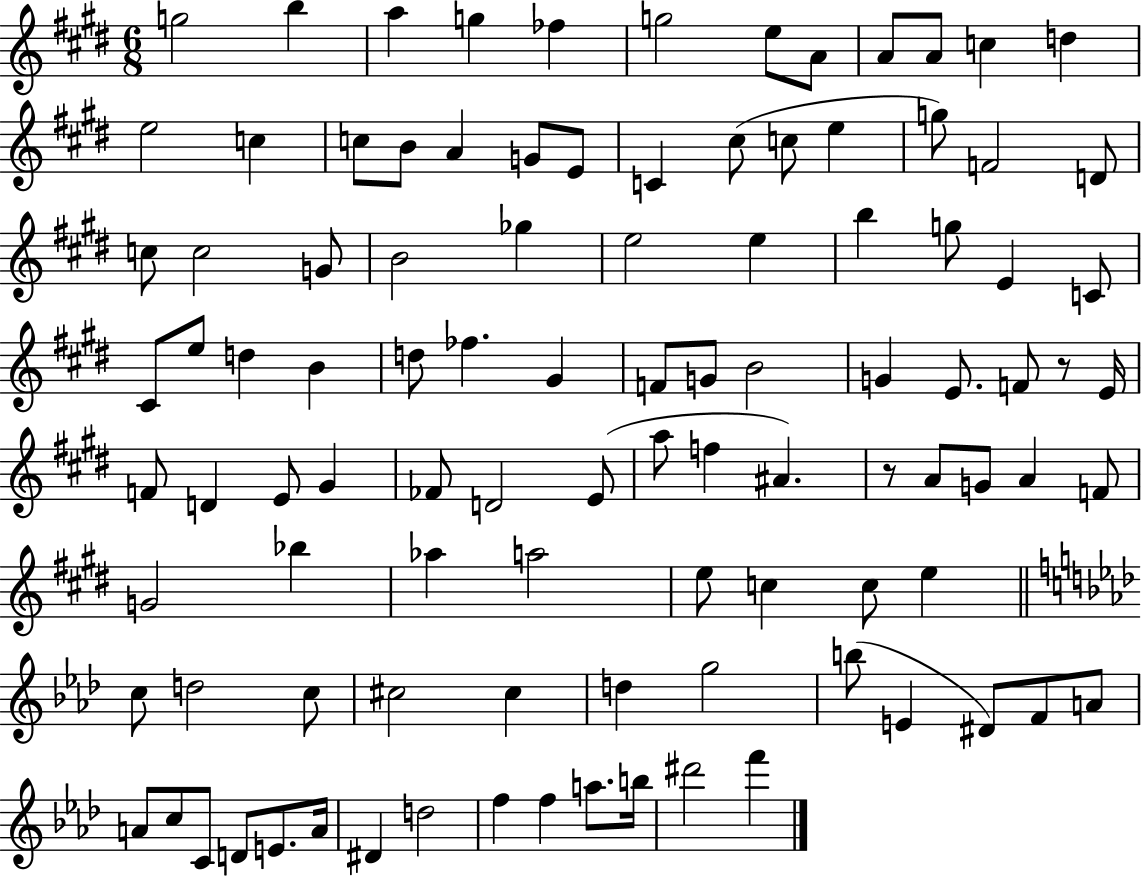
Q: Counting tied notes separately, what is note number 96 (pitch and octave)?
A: A5